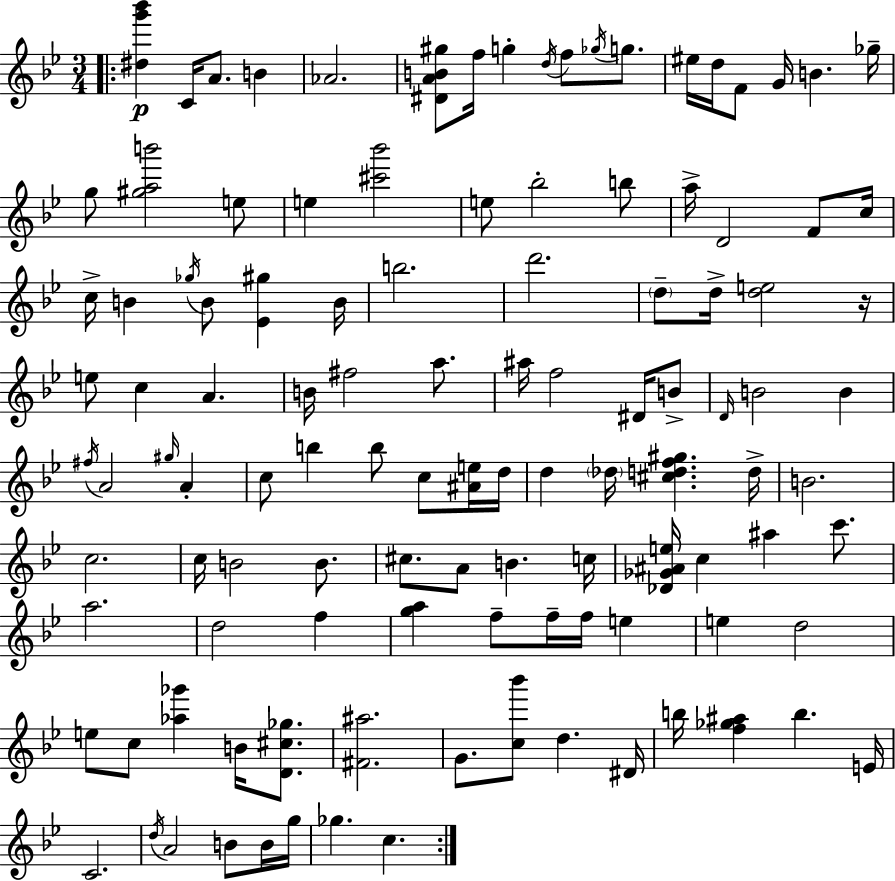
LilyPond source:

{
  \clef treble
  \numericTimeSignature
  \time 3/4
  \key bes \major
  \repeat volta 2 { \bar ".|:" <dis'' g''' bes'''>4\p c'16 a'8. b'4 | aes'2. | <dis' a' b' gis''>8 f''16 g''4-. \acciaccatura { d''16 } f''8 \acciaccatura { ges''16 } g''8. | eis''16 d''16 f'8 g'16 b'4. ges''16-- | \break g''8 <gis'' a'' b'''>2 e''8 | e''4 <cis''' bes'''>2 | e''8 bes''2-. b''8 | a''16-> d'2 f'8 c''16 | \break c''16-> b'4 \acciaccatura { ges''16 } b'8 <ees' gis''>4 b'16 | b''2. | d'''2. | \parenthesize d''8-- d''16-> <d'' e''>2 r16 | \break e''8 c''4 a'4. | b'16 fis''2 a''8. | ais''16 f''2 dis'16 b'8-> | \grace { d'16 } b'2 b'4 | \break \acciaccatura { fis''16 } a'2 \grace { gis''16 } a'4-. | c''8 b''4 b''8 c''8 <ais' e''>16 d''16 | d''4 \parenthesize des''16 <cis'' d'' f'' gis''>4. d''16-> | b'2. | \break c''2. | c''16 b'2 b'8. | cis''8. a'8 b'4. c''16 | <des' ges' ais' e''>16 c''4 ais''4 c'''8. | \break a''2. | d''2 f''4 | <g'' a''>4 f''8-- f''16-- f''16 e''4 | e''4 d''2 | \break e''8 c''8 <aes'' ges'''>4 b'16 <d' cis'' ges''>8. | <fis' ais''>2. | g'8. <c'' bes'''>8 d''4. dis'16 | b''16 <f'' ges'' ais''>4 b''4. e'16 | \break c'2. | \acciaccatura { d''16 } a'2 b'8 b'16 g''16 | ges''4. c''4. | }
}